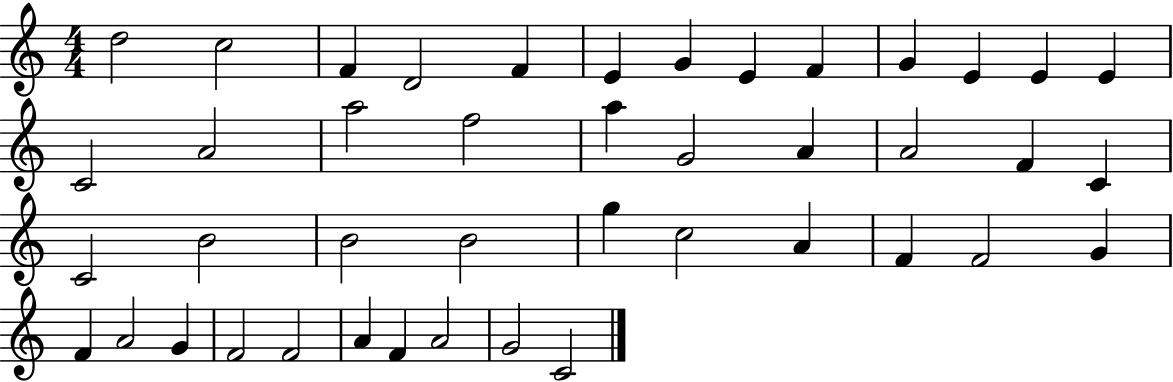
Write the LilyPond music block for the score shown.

{
  \clef treble
  \numericTimeSignature
  \time 4/4
  \key c \major
  d''2 c''2 | f'4 d'2 f'4 | e'4 g'4 e'4 f'4 | g'4 e'4 e'4 e'4 | \break c'2 a'2 | a''2 f''2 | a''4 g'2 a'4 | a'2 f'4 c'4 | \break c'2 b'2 | b'2 b'2 | g''4 c''2 a'4 | f'4 f'2 g'4 | \break f'4 a'2 g'4 | f'2 f'2 | a'4 f'4 a'2 | g'2 c'2 | \break \bar "|."
}